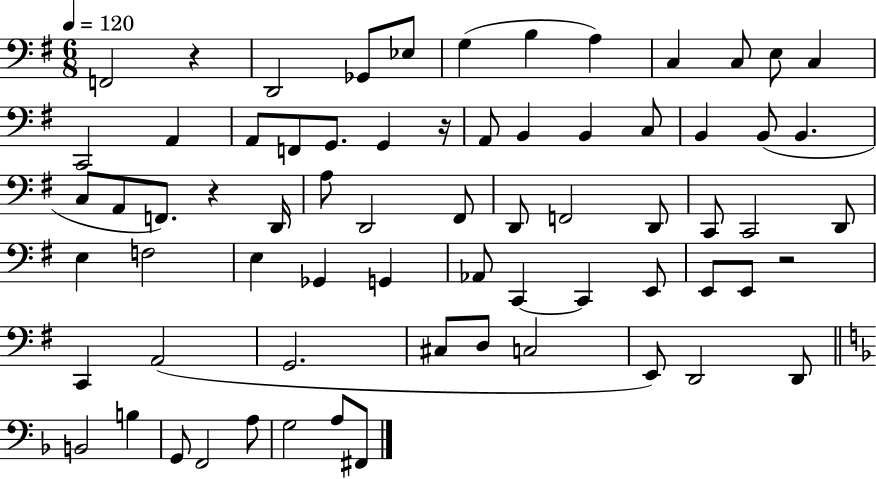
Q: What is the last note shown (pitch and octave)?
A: F#2